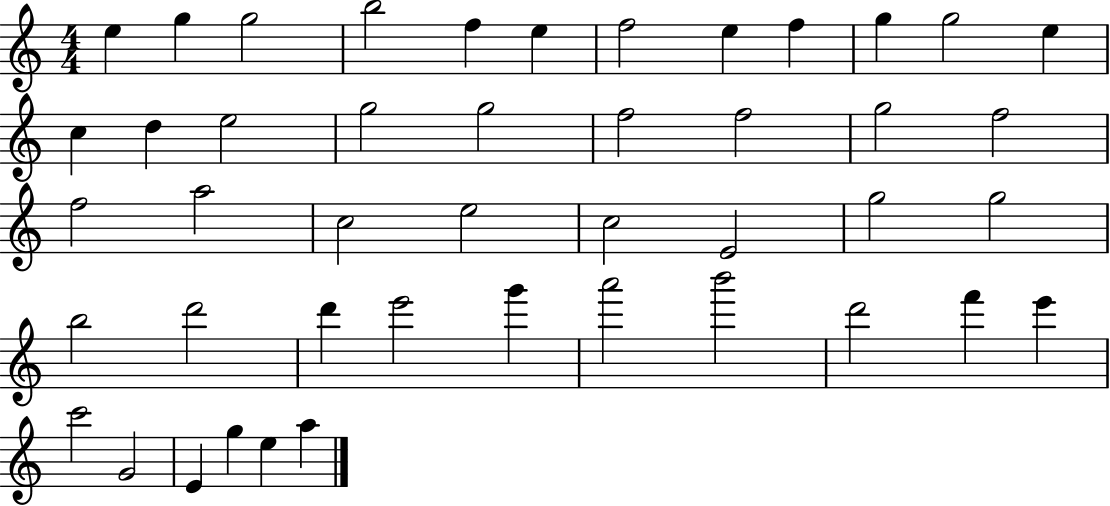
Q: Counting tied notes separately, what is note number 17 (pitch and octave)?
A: G5